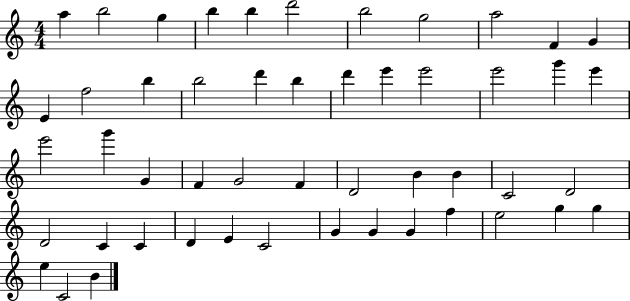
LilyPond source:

{
  \clef treble
  \numericTimeSignature
  \time 4/4
  \key c \major
  a''4 b''2 g''4 | b''4 b''4 d'''2 | b''2 g''2 | a''2 f'4 g'4 | \break e'4 f''2 b''4 | b''2 d'''4 b''4 | d'''4 e'''4 e'''2 | e'''2 g'''4 e'''4 | \break e'''2 g'''4 g'4 | f'4 g'2 f'4 | d'2 b'4 b'4 | c'2 d'2 | \break d'2 c'4 c'4 | d'4 e'4 c'2 | g'4 g'4 g'4 f''4 | e''2 g''4 g''4 | \break e''4 c'2 b'4 | \bar "|."
}